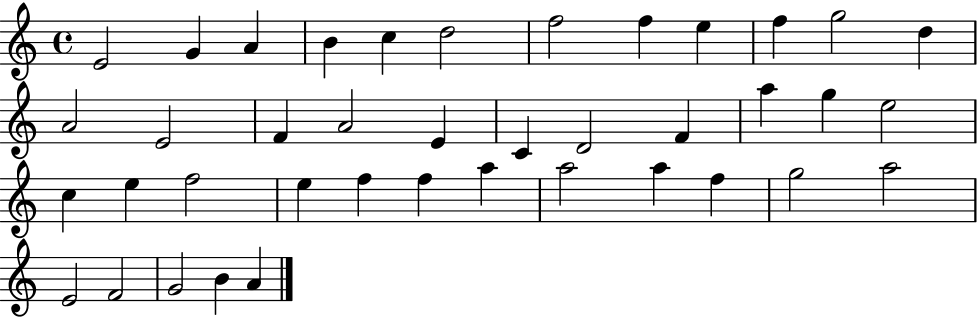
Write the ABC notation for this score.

X:1
T:
M:C
L:1/8
K:C
E4 G2 A2 | B2 c2 d4 | f4 f2 e2 | f2 g4 d2 |
A4 E4 | F2 A4 E2 | C2 D4 F2 | a2 g2 e4 |
c2 e2 f4 | e2 f2 f2 a2 | a4 a2 f2 | g4 a4 |
E4 F4 | G4 B2 A2 |]